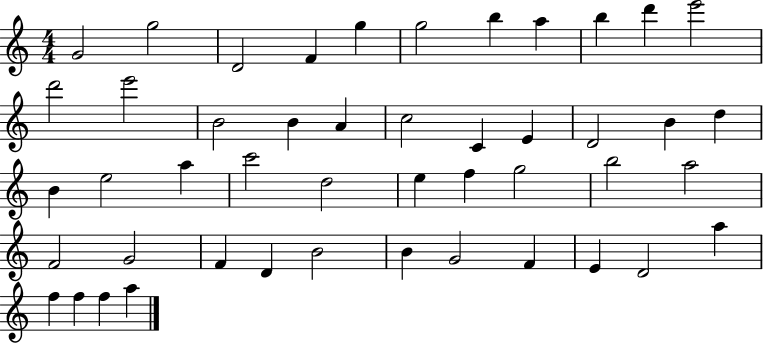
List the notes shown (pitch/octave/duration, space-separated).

G4/h G5/h D4/h F4/q G5/q G5/h B5/q A5/q B5/q D6/q E6/h D6/h E6/h B4/h B4/q A4/q C5/h C4/q E4/q D4/h B4/q D5/q B4/q E5/h A5/q C6/h D5/h E5/q F5/q G5/h B5/h A5/h F4/h G4/h F4/q D4/q B4/h B4/q G4/h F4/q E4/q D4/h A5/q F5/q F5/q F5/q A5/q